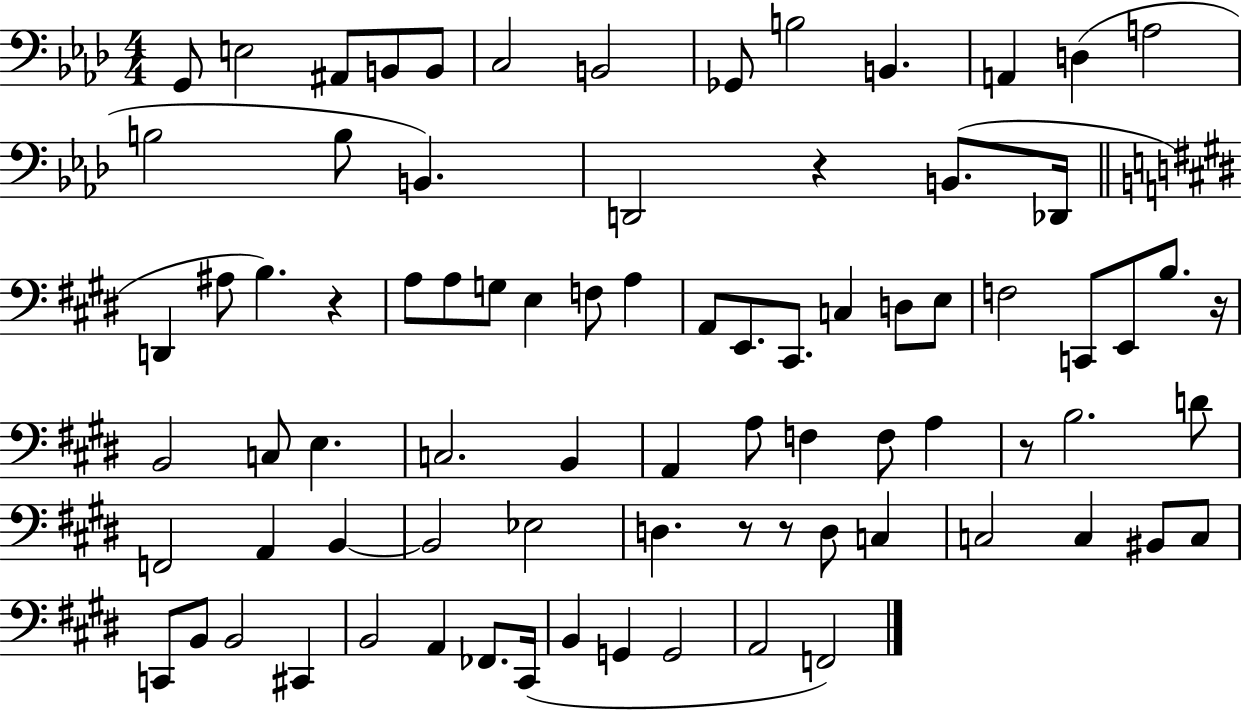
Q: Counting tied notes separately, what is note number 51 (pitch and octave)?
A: F2